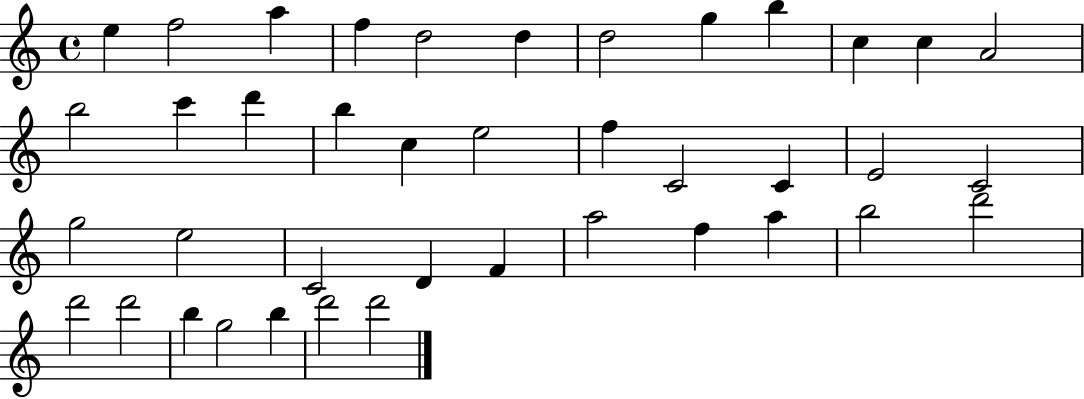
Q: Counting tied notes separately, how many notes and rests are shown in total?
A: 40